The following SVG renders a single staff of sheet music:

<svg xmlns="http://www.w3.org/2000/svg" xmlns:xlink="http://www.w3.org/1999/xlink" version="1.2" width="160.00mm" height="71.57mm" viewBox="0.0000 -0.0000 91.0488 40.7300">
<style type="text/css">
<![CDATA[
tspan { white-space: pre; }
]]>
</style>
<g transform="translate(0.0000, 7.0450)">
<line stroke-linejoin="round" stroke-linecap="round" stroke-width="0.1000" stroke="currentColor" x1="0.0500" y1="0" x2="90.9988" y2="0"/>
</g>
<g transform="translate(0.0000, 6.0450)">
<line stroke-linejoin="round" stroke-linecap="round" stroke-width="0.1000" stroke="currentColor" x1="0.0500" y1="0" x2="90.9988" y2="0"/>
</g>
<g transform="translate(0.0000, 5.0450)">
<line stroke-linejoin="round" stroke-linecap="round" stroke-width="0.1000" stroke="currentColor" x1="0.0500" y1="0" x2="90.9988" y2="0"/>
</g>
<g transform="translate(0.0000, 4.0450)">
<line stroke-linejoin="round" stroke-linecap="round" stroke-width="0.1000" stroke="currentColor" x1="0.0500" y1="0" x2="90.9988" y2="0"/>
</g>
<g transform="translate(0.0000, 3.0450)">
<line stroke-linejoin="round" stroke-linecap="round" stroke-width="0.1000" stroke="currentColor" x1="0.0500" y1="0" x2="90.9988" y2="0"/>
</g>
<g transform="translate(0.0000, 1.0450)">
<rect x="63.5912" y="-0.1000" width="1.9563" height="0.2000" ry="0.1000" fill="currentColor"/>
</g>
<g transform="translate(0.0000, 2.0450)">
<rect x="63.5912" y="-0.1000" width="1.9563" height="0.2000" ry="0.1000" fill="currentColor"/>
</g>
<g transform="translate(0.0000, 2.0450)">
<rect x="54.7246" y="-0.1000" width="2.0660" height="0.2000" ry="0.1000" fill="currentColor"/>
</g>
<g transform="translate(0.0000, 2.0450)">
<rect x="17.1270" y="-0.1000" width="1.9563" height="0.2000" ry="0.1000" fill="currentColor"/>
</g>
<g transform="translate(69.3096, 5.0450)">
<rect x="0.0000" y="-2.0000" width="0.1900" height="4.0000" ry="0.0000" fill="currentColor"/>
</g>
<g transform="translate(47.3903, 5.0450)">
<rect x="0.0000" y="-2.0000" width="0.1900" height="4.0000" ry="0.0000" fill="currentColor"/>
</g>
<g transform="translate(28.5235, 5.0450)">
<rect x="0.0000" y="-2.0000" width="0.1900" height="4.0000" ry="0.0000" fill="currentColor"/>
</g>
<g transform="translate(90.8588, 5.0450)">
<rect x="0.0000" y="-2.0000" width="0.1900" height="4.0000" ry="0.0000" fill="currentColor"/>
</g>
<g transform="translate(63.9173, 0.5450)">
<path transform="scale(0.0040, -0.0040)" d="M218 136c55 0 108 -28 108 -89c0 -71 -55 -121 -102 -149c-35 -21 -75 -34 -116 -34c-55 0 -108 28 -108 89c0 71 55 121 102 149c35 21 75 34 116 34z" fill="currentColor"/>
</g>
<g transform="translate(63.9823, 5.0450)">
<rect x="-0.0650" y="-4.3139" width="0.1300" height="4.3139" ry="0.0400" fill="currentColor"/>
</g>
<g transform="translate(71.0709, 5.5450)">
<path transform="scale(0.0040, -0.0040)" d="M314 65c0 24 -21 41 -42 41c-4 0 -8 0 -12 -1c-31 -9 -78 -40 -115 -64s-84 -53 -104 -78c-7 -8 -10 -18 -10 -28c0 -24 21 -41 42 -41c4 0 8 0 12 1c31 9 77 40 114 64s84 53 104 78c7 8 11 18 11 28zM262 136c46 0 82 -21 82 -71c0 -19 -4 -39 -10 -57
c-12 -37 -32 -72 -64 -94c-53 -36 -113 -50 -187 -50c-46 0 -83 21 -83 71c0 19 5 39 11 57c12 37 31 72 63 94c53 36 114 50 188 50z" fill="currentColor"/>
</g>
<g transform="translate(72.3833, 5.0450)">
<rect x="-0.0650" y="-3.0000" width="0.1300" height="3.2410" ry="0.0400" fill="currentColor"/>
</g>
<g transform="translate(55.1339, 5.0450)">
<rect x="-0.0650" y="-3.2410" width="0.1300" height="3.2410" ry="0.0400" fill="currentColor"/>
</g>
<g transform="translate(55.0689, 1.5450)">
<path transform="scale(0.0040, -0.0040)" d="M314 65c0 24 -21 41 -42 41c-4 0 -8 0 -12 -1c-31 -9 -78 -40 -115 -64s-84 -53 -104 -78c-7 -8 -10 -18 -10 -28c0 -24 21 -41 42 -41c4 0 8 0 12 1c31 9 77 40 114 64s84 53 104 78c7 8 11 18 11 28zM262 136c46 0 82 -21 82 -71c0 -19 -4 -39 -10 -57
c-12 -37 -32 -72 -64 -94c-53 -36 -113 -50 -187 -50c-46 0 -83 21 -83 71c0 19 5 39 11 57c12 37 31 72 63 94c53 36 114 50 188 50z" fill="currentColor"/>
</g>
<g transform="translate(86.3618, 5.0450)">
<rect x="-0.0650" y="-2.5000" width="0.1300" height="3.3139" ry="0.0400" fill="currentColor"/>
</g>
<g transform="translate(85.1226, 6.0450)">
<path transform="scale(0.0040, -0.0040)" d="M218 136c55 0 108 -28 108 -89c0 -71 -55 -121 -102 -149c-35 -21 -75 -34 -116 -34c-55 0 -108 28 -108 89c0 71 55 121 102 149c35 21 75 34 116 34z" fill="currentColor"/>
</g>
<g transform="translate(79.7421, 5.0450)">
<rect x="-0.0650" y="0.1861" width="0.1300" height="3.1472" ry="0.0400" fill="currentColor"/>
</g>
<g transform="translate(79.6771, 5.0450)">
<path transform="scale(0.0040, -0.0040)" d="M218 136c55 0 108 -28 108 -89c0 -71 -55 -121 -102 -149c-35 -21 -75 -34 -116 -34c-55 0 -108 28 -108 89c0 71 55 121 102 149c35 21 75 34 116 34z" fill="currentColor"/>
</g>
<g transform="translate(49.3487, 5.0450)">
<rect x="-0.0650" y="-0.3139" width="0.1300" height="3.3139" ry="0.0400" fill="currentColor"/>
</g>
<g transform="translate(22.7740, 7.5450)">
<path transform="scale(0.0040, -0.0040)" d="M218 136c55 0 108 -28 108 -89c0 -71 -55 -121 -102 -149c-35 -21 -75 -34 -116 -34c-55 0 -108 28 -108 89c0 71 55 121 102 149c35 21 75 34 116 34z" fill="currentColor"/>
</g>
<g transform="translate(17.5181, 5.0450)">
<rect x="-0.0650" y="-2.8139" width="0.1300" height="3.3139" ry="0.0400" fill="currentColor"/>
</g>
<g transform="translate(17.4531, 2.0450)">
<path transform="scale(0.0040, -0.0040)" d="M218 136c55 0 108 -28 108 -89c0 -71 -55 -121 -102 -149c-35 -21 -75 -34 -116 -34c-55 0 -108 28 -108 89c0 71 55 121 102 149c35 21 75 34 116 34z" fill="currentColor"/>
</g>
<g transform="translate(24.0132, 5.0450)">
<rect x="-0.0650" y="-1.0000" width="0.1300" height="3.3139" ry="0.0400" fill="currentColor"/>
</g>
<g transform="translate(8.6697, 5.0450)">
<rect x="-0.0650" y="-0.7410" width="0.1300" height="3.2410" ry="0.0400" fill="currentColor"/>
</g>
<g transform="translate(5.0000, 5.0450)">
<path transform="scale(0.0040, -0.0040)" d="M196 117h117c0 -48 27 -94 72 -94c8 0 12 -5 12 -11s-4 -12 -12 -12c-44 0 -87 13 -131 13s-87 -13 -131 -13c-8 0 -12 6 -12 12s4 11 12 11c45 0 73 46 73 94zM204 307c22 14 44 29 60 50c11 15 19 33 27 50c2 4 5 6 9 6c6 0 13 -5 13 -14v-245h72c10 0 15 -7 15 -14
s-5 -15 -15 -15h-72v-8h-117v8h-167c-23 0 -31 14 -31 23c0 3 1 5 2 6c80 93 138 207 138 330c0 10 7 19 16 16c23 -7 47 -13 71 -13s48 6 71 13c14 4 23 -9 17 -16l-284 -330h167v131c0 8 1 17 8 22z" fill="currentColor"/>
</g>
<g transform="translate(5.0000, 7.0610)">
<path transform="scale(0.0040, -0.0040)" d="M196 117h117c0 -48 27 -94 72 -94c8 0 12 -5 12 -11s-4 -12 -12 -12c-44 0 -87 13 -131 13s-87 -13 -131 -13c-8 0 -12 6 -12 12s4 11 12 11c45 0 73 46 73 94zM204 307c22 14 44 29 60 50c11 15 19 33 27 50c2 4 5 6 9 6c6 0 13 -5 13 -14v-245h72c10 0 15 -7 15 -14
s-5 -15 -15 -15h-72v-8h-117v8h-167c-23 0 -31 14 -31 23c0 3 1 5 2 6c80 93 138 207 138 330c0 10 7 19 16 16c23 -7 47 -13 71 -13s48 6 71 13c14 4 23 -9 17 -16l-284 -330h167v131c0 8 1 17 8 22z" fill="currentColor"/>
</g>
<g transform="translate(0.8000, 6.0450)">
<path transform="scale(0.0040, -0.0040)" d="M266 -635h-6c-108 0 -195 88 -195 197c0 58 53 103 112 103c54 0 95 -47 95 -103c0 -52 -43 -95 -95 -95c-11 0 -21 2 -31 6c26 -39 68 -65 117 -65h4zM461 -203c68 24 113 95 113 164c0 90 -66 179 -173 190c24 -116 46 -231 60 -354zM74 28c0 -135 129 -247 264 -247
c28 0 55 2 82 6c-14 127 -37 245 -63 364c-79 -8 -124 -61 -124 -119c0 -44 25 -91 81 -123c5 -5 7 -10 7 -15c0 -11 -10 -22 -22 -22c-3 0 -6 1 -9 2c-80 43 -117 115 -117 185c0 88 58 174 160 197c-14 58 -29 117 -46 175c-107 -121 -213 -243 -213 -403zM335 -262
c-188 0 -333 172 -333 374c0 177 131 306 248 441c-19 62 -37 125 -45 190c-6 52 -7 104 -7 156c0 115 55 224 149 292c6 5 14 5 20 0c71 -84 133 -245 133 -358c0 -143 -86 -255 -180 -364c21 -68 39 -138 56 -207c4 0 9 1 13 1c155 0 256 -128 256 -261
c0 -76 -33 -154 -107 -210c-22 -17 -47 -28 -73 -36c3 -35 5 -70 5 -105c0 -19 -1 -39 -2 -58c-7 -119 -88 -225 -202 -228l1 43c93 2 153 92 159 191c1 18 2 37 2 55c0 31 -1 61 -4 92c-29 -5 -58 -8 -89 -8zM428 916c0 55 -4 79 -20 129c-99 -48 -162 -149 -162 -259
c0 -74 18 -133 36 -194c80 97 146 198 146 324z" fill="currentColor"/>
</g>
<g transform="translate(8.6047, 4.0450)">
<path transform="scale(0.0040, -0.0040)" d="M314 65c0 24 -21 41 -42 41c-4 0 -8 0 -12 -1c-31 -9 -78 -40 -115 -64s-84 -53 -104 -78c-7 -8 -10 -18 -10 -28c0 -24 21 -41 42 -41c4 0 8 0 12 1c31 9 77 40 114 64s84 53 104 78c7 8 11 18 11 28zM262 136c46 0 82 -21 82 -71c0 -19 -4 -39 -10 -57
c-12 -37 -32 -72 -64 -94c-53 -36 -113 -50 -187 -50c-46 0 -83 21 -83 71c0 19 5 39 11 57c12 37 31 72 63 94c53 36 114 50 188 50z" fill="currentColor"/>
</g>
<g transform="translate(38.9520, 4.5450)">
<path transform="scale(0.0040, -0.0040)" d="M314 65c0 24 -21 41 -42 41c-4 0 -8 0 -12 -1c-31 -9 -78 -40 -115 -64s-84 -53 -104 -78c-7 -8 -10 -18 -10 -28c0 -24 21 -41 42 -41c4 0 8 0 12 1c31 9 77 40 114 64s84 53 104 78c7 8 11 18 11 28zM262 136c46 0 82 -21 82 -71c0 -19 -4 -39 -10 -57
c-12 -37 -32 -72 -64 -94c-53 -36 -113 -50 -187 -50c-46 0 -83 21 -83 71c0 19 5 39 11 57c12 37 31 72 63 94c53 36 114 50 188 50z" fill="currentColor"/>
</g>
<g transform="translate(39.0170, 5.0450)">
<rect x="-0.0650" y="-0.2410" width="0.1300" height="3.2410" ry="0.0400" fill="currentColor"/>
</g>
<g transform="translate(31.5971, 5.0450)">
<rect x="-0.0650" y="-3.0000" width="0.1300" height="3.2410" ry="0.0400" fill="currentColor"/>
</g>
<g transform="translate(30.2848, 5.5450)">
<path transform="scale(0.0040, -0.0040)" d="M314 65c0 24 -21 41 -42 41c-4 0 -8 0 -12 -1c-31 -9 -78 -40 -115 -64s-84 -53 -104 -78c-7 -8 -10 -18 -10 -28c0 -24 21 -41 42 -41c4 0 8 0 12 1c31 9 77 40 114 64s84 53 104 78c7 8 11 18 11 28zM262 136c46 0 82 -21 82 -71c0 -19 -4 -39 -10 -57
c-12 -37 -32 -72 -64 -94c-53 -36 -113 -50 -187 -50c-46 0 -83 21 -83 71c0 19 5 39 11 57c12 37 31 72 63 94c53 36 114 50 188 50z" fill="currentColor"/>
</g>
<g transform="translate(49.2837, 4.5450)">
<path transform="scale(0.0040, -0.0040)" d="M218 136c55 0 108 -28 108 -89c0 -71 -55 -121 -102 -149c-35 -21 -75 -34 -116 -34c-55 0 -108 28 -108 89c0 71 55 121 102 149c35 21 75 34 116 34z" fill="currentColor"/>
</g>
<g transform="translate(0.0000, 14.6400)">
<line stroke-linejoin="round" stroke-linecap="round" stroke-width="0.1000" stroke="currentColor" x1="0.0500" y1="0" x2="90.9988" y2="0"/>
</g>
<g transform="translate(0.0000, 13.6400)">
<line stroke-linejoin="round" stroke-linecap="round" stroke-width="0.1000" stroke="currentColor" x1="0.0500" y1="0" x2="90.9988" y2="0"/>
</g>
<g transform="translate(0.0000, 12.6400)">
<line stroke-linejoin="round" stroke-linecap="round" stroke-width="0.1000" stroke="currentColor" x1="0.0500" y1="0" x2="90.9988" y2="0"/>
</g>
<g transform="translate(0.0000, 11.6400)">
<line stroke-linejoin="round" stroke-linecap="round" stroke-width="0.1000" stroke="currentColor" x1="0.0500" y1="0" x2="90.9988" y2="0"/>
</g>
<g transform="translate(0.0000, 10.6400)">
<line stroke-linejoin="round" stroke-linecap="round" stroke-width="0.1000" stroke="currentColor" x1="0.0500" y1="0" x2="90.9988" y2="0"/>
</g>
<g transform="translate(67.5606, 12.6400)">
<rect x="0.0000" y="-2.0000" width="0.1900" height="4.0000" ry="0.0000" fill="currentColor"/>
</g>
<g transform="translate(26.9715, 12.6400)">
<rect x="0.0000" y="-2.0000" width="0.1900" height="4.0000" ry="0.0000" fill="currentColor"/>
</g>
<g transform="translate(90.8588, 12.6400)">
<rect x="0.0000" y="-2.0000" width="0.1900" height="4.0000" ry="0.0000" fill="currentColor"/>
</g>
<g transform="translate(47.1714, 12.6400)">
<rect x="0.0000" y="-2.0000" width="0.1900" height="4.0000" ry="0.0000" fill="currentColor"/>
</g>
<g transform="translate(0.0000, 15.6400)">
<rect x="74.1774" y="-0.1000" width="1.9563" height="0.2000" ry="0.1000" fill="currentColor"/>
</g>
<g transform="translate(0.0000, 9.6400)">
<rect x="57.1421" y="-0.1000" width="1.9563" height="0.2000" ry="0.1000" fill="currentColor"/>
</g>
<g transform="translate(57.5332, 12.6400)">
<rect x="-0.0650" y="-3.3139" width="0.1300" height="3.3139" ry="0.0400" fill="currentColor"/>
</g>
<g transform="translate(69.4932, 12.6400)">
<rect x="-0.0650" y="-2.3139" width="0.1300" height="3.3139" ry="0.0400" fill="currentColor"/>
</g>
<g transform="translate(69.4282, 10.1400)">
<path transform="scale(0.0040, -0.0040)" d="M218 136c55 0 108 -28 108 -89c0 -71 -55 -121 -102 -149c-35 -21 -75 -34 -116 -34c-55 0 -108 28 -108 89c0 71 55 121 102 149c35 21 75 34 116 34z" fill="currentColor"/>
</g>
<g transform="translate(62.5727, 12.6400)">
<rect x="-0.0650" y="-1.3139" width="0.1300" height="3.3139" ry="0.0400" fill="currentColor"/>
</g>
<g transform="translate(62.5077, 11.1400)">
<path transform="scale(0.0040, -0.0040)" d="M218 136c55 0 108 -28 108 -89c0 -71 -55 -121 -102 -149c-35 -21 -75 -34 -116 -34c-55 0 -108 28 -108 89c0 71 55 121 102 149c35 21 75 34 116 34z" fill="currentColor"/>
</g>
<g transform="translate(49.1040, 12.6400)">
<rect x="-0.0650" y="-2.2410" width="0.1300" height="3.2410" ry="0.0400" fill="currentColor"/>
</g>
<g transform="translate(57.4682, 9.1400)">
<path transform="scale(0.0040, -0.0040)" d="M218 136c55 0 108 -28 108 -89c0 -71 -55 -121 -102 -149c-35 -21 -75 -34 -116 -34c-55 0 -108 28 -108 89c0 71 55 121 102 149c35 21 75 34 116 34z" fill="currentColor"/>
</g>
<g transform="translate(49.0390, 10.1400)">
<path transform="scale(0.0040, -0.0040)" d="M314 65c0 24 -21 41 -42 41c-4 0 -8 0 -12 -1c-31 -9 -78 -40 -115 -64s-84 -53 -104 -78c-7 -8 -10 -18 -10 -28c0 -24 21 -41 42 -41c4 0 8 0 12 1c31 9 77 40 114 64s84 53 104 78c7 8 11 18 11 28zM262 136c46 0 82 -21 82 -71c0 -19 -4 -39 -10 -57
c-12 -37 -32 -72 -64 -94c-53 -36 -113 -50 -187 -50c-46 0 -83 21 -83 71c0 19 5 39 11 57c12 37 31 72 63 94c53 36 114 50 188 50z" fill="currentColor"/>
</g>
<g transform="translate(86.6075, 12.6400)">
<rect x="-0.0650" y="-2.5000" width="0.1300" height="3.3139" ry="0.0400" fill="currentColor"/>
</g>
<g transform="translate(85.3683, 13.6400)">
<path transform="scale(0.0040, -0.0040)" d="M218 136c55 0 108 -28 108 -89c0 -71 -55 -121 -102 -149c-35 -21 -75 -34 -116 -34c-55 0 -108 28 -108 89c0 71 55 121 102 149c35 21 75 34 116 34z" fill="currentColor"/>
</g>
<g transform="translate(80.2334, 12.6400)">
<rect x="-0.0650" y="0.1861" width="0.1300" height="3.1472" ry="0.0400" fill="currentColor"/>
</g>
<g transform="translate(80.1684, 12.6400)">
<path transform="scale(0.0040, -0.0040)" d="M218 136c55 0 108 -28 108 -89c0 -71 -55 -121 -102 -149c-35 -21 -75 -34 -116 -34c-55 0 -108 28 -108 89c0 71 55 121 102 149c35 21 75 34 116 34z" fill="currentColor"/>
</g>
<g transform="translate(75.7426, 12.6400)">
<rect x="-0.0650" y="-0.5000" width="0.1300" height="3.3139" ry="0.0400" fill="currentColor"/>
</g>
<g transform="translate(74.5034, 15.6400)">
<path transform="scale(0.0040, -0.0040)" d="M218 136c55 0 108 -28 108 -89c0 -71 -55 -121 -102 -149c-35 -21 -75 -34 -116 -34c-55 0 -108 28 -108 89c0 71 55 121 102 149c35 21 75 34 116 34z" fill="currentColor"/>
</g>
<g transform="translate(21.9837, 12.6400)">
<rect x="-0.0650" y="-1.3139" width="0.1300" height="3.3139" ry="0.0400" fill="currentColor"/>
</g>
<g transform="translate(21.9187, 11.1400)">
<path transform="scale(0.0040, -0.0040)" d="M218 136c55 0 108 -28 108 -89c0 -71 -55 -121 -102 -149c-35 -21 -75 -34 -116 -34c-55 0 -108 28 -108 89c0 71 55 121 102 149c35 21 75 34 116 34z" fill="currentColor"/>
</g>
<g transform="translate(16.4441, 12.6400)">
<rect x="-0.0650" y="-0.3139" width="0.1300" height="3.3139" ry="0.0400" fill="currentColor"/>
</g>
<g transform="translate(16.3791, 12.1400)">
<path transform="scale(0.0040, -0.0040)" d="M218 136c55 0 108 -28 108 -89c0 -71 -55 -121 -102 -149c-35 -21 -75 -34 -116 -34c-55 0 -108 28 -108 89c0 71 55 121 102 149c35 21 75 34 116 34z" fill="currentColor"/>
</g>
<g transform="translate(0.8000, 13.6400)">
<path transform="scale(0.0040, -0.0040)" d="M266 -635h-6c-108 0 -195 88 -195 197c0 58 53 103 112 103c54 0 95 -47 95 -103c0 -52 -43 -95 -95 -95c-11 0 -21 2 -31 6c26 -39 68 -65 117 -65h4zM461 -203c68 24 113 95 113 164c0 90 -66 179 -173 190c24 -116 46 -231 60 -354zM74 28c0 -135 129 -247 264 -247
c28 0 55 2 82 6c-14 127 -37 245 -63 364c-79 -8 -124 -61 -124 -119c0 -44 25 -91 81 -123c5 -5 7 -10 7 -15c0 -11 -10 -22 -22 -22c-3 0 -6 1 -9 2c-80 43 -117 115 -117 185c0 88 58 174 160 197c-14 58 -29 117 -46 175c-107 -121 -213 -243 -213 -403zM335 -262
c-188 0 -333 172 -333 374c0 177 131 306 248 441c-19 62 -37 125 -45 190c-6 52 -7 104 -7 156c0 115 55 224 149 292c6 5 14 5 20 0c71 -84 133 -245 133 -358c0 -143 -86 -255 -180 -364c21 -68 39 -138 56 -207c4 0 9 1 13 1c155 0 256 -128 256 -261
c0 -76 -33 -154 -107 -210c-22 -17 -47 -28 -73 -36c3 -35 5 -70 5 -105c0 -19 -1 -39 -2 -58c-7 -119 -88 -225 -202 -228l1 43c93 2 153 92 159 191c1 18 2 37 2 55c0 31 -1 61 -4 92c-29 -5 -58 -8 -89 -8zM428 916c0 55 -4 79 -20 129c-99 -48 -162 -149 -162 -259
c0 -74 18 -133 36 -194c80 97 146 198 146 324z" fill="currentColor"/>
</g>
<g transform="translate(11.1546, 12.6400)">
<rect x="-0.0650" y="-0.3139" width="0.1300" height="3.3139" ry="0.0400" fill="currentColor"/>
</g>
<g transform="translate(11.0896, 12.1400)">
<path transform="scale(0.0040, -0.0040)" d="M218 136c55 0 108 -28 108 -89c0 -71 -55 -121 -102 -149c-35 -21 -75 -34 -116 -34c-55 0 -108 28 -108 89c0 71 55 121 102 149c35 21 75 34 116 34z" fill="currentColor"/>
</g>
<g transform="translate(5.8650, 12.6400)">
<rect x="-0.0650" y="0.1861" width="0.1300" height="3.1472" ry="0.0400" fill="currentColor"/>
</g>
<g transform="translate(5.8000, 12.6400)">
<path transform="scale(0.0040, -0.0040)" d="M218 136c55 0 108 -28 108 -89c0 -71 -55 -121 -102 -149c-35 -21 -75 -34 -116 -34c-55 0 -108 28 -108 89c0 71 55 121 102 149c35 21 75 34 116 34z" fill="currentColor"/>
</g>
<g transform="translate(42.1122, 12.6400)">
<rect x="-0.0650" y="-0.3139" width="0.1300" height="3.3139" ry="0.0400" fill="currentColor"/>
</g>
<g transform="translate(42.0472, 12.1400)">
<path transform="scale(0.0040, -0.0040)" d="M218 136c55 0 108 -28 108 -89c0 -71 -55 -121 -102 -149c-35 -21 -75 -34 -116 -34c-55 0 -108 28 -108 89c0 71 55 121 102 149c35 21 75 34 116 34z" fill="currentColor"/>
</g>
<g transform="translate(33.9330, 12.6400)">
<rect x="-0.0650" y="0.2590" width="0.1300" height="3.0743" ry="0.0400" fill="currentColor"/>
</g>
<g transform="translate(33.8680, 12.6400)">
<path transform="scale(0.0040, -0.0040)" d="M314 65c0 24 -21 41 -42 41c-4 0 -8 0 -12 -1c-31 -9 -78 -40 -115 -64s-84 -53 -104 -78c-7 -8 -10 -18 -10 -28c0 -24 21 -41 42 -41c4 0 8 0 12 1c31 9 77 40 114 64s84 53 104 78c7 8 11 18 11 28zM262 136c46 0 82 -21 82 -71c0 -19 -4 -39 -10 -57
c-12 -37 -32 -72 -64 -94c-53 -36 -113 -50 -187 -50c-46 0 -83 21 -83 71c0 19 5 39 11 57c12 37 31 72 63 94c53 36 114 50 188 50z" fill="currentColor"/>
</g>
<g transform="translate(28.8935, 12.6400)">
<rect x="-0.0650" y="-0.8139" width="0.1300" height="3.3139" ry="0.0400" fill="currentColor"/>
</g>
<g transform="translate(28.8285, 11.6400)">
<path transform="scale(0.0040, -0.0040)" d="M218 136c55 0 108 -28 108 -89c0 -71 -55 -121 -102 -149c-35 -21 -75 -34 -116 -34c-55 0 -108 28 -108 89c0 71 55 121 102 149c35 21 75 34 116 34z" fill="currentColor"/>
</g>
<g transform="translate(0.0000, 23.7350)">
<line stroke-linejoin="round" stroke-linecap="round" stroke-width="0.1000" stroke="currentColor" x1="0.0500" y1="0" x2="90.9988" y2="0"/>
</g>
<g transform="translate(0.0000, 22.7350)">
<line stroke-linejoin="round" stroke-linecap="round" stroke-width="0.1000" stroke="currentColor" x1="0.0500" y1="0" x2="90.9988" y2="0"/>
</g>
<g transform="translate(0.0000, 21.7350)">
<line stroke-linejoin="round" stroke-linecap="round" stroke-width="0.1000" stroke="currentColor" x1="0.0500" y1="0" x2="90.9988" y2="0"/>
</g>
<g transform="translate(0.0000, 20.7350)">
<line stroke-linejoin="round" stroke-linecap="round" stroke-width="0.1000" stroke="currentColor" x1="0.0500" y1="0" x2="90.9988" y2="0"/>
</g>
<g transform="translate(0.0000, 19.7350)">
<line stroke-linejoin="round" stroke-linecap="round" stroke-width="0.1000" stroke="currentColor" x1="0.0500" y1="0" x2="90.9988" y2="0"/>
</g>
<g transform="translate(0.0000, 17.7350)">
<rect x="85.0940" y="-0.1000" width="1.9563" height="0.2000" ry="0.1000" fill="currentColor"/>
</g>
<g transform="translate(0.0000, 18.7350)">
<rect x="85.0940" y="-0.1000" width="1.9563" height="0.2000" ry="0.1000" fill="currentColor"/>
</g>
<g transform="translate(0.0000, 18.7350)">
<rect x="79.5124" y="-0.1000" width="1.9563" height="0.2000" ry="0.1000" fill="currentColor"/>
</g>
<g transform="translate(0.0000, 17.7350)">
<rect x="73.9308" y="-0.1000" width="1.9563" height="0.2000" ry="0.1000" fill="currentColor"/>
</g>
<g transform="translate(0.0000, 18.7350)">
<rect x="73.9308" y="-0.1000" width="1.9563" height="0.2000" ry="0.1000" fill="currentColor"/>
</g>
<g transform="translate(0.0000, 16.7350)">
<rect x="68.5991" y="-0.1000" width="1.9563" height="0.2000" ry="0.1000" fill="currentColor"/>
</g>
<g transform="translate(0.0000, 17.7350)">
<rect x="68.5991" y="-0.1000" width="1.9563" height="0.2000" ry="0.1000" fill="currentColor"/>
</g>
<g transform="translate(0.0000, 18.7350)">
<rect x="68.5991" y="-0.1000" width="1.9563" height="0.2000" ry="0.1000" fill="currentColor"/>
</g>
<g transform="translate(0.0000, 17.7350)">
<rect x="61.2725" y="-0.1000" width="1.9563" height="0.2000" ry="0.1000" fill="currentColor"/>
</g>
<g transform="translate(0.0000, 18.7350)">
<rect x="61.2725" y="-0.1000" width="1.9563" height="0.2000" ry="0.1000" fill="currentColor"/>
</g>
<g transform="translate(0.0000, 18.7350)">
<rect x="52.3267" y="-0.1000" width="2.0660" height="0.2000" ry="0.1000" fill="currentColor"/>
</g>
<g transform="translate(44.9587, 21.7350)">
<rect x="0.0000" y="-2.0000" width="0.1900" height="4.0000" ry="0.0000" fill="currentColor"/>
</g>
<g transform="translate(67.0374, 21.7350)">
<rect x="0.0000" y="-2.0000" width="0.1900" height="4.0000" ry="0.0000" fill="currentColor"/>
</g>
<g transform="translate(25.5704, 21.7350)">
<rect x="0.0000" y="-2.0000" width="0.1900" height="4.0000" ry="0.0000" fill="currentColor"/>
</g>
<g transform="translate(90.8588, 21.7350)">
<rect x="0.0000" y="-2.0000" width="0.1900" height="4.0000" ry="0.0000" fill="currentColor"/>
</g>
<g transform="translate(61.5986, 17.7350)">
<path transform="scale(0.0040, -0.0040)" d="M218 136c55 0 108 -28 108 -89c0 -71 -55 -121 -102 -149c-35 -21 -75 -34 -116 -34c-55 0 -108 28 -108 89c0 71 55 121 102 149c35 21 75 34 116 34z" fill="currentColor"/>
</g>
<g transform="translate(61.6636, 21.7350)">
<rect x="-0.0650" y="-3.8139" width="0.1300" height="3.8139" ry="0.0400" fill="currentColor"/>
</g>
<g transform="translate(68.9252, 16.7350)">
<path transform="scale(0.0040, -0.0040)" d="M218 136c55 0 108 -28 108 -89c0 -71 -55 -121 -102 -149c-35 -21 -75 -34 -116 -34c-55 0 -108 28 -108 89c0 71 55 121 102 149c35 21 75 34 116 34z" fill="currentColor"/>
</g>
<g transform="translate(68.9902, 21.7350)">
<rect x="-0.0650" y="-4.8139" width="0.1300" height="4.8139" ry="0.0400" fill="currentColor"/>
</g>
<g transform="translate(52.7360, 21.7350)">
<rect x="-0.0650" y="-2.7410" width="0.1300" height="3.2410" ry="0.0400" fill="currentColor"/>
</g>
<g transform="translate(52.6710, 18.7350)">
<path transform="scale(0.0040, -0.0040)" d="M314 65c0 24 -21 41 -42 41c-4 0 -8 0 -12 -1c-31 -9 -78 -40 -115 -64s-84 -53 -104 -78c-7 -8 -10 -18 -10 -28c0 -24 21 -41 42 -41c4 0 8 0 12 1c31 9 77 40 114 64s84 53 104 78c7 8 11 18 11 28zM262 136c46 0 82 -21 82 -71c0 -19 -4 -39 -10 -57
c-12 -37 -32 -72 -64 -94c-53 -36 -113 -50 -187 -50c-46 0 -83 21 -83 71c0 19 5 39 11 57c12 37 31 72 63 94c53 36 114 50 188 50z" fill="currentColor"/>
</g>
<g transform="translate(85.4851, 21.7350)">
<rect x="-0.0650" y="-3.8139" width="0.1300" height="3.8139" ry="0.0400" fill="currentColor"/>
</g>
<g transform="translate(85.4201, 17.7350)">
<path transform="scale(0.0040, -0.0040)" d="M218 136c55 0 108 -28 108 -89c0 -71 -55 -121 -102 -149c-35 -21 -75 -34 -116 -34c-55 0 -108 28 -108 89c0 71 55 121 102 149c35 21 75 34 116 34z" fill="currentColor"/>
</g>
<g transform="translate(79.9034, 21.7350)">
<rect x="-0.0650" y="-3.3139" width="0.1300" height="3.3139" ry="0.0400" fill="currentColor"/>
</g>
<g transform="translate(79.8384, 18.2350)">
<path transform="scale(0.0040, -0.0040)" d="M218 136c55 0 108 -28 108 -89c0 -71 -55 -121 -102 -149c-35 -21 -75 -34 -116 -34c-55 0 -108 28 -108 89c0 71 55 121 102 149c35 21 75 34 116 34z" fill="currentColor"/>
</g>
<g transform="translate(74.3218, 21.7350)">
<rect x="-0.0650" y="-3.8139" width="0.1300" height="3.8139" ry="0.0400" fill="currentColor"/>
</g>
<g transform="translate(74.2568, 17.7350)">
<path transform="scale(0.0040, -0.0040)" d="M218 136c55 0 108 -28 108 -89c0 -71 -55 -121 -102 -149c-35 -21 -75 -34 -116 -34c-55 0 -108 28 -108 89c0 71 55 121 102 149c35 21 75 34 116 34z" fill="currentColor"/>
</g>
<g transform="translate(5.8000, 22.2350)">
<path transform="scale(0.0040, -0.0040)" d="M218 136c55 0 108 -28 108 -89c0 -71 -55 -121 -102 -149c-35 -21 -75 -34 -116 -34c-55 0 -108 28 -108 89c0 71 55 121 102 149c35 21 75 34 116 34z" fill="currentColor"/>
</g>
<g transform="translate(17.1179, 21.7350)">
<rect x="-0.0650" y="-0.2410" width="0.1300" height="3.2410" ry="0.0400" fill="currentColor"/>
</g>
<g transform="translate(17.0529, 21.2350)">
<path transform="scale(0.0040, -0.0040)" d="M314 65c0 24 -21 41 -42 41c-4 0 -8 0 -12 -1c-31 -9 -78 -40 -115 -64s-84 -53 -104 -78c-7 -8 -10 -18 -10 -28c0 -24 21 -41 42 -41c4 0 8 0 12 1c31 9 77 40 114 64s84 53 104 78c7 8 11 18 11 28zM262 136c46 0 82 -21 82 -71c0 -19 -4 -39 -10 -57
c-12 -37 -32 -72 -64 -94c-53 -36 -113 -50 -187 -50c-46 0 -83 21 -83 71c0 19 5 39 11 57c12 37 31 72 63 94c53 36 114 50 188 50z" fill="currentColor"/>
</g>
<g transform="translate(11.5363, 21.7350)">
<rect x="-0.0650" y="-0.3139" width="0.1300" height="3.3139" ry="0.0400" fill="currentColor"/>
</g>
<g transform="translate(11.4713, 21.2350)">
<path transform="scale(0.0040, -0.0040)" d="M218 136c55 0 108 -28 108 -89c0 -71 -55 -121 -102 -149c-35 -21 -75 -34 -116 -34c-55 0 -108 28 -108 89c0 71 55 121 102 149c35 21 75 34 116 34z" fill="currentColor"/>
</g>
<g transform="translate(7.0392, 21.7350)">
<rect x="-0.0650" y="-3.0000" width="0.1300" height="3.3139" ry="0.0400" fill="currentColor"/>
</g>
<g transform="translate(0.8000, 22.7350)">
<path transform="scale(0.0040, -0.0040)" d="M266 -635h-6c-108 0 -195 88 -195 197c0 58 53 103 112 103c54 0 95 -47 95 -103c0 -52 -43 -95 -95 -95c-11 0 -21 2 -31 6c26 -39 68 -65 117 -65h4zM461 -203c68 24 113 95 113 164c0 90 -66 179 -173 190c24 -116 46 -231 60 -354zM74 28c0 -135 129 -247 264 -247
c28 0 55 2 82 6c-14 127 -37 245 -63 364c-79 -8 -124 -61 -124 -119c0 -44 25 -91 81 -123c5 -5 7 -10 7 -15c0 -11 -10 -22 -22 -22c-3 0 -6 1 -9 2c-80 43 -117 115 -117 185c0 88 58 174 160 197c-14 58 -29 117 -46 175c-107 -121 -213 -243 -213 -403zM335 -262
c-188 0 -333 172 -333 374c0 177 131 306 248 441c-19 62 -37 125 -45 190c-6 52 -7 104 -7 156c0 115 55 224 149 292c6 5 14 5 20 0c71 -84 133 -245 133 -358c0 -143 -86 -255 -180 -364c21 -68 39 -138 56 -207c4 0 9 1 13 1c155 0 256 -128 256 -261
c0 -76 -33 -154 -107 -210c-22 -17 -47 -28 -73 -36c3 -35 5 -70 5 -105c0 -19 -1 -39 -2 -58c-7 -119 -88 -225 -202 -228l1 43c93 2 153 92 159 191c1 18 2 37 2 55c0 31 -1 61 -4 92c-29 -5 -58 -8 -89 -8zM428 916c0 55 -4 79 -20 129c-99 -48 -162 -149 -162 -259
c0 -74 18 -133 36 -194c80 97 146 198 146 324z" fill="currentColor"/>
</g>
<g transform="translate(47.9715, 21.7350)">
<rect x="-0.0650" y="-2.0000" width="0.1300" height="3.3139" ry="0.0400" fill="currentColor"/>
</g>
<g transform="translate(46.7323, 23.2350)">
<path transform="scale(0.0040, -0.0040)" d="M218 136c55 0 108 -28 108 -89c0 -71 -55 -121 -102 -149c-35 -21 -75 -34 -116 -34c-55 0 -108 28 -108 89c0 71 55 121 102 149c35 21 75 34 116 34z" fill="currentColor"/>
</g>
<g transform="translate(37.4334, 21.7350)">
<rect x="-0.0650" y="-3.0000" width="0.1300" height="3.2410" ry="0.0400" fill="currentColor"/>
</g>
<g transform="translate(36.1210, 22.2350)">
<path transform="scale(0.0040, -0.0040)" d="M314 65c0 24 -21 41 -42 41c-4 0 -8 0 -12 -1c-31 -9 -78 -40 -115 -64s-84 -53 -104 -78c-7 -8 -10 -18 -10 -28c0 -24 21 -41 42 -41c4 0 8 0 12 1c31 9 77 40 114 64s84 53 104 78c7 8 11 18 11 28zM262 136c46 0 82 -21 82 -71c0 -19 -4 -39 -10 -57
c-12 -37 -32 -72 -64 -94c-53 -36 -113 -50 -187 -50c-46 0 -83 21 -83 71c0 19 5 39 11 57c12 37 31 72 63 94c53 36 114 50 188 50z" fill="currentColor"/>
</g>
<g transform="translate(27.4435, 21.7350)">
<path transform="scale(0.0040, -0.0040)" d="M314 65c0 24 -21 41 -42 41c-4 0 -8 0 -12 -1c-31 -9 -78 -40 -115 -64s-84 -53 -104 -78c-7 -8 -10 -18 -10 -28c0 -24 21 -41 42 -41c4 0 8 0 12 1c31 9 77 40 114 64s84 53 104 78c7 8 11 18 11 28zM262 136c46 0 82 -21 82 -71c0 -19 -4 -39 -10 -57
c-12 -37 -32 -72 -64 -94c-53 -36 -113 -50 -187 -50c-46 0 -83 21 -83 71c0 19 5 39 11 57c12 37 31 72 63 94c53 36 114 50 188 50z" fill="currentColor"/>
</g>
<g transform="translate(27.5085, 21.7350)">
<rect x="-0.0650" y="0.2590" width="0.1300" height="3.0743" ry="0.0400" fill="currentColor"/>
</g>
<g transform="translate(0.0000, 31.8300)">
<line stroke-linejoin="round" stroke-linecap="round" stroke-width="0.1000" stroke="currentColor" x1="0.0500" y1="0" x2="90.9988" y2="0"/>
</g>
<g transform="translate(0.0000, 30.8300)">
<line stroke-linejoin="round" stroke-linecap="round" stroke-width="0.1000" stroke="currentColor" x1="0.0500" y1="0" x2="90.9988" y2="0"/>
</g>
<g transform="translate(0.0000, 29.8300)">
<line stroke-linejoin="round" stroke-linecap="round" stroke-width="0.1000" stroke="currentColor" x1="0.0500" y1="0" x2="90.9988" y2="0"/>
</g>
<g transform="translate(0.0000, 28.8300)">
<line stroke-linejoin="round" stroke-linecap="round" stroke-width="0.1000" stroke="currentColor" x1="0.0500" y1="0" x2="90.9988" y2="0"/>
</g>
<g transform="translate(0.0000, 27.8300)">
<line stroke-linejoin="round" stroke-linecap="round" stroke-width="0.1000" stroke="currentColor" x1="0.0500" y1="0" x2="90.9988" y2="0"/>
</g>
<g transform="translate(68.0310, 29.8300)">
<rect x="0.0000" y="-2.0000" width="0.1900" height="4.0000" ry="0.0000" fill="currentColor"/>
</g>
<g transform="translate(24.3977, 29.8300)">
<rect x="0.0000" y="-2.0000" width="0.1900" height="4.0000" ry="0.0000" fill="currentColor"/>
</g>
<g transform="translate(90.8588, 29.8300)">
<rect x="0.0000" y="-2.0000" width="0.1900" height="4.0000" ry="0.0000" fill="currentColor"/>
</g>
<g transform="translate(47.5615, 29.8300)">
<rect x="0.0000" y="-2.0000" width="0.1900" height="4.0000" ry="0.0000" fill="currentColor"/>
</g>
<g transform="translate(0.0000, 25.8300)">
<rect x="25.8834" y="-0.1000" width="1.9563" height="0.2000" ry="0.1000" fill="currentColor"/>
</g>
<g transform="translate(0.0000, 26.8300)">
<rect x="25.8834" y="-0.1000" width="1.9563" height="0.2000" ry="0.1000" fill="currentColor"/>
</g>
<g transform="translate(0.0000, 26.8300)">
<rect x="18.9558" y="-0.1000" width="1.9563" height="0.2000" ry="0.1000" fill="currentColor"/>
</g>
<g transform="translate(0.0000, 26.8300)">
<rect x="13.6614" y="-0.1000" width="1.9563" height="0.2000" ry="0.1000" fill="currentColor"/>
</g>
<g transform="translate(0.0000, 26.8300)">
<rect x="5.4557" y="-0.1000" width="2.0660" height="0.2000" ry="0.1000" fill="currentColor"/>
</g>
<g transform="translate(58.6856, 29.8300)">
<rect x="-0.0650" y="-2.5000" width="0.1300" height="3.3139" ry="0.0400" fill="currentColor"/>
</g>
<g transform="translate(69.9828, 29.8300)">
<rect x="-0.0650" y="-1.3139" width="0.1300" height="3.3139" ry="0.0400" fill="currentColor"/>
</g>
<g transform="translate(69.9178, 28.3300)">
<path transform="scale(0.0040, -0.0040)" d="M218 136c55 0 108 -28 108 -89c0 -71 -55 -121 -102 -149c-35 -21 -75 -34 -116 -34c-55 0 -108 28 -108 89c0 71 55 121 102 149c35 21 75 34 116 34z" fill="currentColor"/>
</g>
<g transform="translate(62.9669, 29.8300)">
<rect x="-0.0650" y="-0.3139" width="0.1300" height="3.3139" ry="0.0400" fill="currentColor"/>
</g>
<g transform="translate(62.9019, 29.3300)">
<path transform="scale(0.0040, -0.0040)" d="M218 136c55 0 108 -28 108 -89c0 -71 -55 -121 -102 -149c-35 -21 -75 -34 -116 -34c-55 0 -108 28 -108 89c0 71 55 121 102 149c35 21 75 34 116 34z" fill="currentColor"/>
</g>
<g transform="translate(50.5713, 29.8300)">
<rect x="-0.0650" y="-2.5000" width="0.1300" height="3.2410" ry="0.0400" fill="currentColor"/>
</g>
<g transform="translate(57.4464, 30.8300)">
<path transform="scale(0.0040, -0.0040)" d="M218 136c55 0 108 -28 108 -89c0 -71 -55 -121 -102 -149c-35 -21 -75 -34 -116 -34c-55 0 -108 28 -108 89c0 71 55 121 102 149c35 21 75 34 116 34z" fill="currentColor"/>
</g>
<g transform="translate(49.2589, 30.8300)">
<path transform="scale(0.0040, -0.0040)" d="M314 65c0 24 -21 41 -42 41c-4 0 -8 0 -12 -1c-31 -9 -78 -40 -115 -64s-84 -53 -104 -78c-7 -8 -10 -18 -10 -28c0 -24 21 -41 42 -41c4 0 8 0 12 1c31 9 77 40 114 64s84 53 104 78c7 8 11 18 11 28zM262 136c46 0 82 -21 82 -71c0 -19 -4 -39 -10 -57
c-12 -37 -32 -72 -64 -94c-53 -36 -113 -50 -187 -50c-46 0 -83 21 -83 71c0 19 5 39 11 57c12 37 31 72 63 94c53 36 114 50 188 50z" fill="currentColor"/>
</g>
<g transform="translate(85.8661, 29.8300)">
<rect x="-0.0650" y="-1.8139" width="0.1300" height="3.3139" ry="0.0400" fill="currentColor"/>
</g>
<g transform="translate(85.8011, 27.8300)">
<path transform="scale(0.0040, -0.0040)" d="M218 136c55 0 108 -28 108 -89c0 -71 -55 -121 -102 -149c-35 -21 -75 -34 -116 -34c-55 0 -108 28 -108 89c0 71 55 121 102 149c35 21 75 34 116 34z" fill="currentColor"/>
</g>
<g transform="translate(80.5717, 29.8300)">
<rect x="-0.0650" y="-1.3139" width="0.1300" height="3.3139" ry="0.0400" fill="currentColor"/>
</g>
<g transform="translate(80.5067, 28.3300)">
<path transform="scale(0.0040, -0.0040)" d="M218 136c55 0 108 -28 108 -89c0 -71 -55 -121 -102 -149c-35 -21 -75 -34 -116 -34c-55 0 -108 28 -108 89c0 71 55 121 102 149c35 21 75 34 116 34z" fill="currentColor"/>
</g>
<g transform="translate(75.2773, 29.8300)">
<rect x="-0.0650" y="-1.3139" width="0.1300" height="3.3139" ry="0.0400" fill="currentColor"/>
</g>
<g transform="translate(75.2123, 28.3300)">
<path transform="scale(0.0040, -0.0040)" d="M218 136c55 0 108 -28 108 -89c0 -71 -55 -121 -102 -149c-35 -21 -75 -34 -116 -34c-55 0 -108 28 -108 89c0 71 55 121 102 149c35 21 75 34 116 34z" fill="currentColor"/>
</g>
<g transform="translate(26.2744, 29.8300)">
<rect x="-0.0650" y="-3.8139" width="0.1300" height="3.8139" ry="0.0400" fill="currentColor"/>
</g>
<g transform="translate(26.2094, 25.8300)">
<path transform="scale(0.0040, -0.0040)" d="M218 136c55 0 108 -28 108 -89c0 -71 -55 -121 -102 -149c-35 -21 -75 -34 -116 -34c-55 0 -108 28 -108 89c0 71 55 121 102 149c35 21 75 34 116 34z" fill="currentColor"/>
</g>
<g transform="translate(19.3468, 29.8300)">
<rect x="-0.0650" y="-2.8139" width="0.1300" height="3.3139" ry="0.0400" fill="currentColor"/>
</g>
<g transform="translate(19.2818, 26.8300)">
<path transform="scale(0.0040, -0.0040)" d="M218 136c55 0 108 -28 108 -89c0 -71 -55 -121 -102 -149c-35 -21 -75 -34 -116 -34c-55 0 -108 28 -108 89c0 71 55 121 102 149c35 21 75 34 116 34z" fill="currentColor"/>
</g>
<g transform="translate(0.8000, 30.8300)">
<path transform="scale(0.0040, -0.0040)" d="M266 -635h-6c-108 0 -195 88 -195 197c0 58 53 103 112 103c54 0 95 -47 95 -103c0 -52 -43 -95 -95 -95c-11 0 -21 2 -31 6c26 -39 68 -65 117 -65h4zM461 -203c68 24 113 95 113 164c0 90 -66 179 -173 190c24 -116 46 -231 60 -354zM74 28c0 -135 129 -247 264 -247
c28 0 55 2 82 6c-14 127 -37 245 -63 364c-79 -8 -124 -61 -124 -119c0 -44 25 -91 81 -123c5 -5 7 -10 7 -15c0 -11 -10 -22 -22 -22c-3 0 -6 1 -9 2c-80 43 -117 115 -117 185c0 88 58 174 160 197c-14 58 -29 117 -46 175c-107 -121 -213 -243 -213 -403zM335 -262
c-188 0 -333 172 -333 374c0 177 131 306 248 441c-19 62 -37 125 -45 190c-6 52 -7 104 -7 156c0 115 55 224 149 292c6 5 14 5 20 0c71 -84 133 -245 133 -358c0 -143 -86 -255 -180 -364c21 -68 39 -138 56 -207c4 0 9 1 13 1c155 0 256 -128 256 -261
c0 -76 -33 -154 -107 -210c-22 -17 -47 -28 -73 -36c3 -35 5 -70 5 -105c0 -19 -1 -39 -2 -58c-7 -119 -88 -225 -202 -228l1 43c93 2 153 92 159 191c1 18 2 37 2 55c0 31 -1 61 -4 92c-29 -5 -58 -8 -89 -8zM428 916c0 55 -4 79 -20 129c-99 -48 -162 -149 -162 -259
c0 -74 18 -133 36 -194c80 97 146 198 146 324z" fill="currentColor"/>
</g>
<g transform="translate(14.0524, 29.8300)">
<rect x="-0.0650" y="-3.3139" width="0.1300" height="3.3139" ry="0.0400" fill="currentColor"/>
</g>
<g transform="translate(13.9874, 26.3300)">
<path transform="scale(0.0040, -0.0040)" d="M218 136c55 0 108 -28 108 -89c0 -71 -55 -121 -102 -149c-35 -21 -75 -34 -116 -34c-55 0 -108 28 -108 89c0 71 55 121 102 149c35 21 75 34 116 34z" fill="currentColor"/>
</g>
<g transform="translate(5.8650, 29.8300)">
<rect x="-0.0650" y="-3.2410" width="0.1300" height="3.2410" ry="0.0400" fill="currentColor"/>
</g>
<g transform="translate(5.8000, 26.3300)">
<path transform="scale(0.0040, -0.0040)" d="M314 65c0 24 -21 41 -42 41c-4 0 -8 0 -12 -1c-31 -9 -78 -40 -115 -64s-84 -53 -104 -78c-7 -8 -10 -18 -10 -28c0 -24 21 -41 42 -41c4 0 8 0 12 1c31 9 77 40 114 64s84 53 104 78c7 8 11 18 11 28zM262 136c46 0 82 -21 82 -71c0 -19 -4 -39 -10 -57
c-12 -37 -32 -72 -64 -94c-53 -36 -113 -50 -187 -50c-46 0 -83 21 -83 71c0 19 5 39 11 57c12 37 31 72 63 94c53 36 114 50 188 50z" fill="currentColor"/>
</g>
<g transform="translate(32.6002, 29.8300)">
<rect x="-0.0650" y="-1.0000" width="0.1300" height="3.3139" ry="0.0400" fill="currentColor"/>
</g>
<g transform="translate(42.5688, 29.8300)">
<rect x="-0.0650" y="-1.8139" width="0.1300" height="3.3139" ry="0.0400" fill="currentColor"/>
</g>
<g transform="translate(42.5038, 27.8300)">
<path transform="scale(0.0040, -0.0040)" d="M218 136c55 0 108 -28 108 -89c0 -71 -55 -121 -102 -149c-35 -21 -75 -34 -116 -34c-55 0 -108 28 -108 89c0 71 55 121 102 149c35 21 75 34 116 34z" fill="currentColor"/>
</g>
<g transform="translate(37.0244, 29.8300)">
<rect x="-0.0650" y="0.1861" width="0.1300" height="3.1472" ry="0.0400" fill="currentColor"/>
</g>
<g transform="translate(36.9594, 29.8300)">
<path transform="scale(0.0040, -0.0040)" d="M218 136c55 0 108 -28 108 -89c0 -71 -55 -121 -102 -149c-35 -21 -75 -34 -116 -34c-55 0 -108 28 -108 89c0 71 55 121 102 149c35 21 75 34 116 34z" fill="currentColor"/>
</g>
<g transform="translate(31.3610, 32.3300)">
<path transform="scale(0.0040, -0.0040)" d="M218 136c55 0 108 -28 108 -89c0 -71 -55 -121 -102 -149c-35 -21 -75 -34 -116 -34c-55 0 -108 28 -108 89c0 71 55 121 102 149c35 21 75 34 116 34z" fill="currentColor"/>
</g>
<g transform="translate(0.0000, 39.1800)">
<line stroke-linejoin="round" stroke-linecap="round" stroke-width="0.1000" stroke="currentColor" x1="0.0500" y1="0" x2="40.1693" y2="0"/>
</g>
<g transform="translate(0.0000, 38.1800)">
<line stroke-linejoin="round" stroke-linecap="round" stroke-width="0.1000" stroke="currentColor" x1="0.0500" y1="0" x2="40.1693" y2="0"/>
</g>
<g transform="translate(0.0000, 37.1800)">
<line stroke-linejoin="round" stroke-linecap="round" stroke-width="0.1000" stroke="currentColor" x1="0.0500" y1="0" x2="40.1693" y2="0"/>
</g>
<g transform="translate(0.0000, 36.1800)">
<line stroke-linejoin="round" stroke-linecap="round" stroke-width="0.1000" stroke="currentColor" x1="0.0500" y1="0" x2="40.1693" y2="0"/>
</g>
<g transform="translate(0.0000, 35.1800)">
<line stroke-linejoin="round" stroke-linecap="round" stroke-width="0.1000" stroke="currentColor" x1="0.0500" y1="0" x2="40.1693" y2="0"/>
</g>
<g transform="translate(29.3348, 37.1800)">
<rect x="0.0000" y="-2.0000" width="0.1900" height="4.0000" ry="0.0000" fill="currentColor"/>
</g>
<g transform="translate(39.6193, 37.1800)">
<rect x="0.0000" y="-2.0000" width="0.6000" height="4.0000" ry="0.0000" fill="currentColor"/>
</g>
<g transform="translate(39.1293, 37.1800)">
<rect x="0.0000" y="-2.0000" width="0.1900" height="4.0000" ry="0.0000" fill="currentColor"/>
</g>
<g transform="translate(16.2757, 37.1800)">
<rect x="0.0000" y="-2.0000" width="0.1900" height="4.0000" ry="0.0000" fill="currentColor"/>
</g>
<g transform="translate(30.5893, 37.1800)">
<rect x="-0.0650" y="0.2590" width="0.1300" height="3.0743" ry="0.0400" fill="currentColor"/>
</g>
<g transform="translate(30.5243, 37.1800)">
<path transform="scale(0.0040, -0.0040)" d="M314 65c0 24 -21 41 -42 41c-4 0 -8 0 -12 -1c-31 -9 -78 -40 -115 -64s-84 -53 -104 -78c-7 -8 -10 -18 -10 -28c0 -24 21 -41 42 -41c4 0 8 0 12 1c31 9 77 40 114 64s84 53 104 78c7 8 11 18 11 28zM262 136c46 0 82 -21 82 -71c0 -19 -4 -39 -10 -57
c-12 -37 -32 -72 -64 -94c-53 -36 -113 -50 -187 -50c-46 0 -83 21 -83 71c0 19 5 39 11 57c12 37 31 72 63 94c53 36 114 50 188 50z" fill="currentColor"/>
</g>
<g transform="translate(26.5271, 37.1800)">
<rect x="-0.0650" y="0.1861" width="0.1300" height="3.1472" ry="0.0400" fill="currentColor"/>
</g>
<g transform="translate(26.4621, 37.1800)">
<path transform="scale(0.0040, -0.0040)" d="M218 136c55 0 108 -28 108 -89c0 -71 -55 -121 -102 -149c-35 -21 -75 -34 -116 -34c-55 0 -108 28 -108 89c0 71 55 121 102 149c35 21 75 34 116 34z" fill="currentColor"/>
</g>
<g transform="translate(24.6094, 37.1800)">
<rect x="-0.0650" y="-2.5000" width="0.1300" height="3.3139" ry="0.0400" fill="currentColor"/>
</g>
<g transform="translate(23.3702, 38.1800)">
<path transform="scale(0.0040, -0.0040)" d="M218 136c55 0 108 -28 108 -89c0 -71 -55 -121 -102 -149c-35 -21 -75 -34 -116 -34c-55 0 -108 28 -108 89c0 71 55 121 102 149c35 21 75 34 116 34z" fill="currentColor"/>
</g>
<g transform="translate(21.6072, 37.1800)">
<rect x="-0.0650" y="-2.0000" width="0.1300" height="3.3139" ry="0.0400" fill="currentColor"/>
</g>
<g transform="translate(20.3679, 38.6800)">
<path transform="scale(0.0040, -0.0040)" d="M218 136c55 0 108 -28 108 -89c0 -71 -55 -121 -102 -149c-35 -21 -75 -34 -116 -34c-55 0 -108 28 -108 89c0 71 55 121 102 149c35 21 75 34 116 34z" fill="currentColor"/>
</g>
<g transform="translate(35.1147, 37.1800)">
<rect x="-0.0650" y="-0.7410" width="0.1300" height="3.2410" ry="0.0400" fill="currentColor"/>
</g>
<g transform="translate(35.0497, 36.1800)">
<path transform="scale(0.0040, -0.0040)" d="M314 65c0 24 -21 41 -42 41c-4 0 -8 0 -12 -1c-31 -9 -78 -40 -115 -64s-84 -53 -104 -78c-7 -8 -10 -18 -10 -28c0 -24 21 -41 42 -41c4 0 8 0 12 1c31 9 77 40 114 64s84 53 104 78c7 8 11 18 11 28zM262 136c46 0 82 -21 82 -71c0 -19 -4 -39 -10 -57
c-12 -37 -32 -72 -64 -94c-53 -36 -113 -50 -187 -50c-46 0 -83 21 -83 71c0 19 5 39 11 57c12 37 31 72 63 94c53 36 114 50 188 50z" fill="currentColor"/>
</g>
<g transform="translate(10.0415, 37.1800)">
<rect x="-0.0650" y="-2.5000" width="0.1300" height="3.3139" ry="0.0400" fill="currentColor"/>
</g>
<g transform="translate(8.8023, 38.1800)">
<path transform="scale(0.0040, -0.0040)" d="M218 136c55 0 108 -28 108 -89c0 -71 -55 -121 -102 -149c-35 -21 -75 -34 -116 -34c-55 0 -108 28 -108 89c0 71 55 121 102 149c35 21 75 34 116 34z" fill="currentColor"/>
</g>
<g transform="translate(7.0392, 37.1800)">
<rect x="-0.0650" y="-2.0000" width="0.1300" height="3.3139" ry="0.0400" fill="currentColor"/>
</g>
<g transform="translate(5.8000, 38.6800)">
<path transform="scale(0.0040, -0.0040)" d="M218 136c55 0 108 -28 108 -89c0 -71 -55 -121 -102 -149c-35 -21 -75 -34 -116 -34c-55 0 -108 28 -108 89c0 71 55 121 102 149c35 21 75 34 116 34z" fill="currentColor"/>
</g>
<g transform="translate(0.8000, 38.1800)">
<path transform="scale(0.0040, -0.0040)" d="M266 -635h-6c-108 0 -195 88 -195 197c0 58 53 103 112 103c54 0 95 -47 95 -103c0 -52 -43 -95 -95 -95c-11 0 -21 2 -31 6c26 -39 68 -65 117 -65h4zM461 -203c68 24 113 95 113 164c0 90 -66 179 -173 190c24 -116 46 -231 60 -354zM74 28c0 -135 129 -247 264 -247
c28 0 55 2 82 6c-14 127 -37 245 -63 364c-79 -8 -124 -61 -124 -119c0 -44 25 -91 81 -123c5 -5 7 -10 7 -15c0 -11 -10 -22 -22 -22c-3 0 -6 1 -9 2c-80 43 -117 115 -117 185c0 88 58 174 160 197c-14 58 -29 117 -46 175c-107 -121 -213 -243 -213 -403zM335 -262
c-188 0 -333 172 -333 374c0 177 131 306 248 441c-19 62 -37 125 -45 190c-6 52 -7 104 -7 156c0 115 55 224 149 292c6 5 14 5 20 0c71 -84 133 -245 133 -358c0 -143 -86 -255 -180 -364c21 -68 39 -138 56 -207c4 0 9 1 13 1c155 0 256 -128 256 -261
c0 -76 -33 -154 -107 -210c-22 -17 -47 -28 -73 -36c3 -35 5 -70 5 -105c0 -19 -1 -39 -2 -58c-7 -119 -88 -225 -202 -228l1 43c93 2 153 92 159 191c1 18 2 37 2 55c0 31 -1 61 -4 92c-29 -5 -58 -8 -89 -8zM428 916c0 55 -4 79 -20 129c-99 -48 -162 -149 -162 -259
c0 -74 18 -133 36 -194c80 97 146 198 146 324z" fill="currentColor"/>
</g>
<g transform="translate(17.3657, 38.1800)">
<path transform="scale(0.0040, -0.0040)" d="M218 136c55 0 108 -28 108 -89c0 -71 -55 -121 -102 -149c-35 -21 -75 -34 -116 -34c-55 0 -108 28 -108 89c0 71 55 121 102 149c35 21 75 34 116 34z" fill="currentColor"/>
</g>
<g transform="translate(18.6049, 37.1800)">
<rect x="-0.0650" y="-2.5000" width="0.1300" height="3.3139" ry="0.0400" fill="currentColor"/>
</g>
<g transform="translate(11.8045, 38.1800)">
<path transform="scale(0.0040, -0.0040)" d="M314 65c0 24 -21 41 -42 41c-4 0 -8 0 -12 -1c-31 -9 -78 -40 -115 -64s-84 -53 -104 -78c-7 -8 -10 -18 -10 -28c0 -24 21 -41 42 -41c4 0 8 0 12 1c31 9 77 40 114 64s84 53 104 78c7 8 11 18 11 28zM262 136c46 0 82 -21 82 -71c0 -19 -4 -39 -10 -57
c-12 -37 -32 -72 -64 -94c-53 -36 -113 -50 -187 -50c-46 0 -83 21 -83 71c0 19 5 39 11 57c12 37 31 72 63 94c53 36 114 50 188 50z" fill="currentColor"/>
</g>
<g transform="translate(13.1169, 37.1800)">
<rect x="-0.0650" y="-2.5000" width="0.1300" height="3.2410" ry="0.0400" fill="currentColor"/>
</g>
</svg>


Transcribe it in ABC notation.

X:1
T:
M:4/4
L:1/8
K:C
d4 a2 D2 | A4 c4 | c2 b4 d'2 | A4 B2 G2 |
B2 c2 c2 e2 | d2 B4 c2 | g4 b2 e2 | g2 C2 B2 G2 |
A2 c2 c4 | B4 A4 | F2 a4 c'2 | e'2 c'2 b2 c'2 |
b4 b2 a2 | c'2 D2 B2 f2 | G4 G2 c2 | e2 e2 e2 f2 |
F2 G2 G4 | G2 F2 G2 B2 | B4 d4 |]